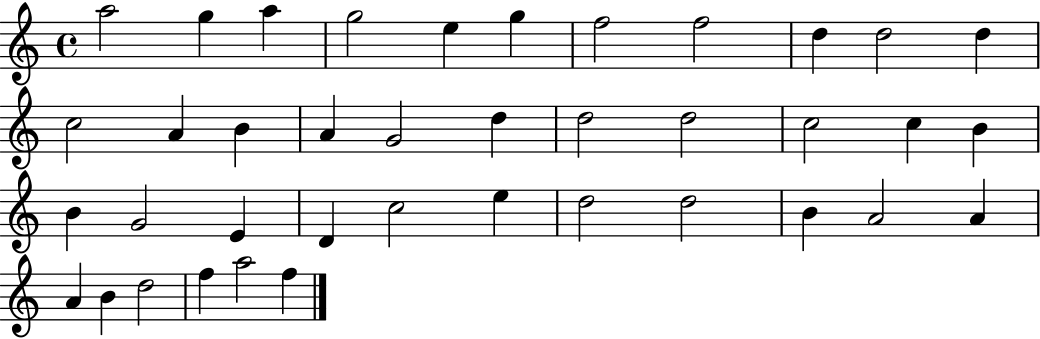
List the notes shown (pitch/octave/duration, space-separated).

A5/h G5/q A5/q G5/h E5/q G5/q F5/h F5/h D5/q D5/h D5/q C5/h A4/q B4/q A4/q G4/h D5/q D5/h D5/h C5/h C5/q B4/q B4/q G4/h E4/q D4/q C5/h E5/q D5/h D5/h B4/q A4/h A4/q A4/q B4/q D5/h F5/q A5/h F5/q